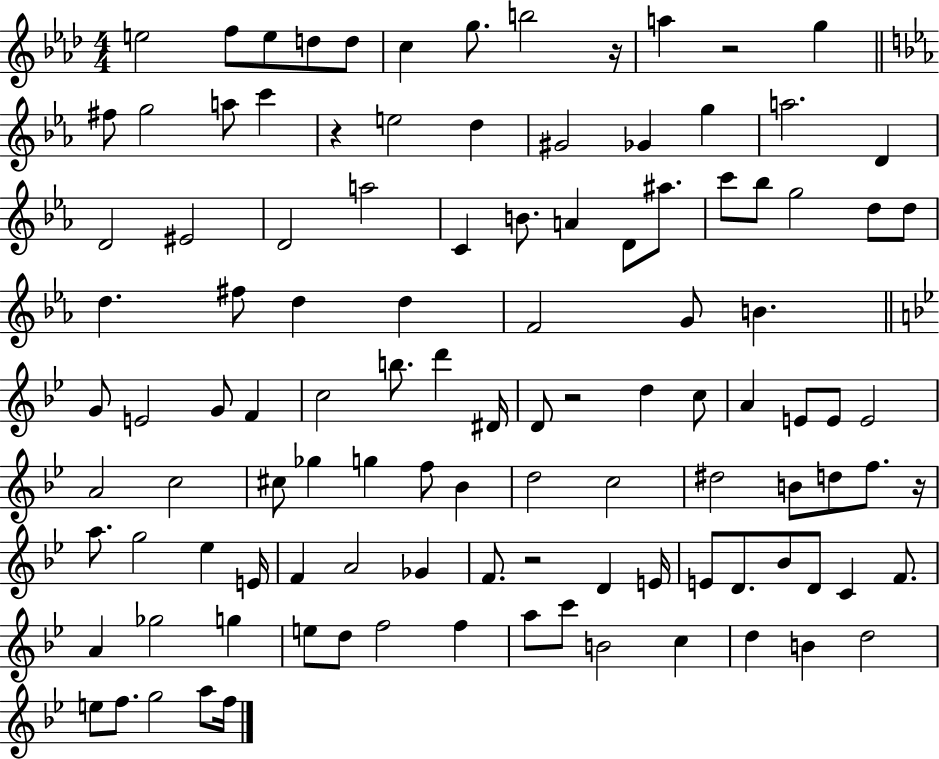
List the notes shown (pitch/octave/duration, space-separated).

E5/h F5/e E5/e D5/e D5/e C5/q G5/e. B5/h R/s A5/q R/h G5/q F#5/e G5/h A5/e C6/q R/q E5/h D5/q G#4/h Gb4/q G5/q A5/h. D4/q D4/h E#4/h D4/h A5/h C4/q B4/e. A4/q D4/e A#5/e. C6/e Bb5/e G5/h D5/e D5/e D5/q. F#5/e D5/q D5/q F4/h G4/e B4/q. G4/e E4/h G4/e F4/q C5/h B5/e. D6/q D#4/s D4/e R/h D5/q C5/e A4/q E4/e E4/e E4/h A4/h C5/h C#5/e Gb5/q G5/q F5/e Bb4/q D5/h C5/h D#5/h B4/e D5/e F5/e. R/s A5/e. G5/h Eb5/q E4/s F4/q A4/h Gb4/q F4/e. R/h D4/q E4/s E4/e D4/e. Bb4/e D4/e C4/q F4/e. A4/q Gb5/h G5/q E5/e D5/e F5/h F5/q A5/e C6/e B4/h C5/q D5/q B4/q D5/h E5/e F5/e. G5/h A5/e F5/s